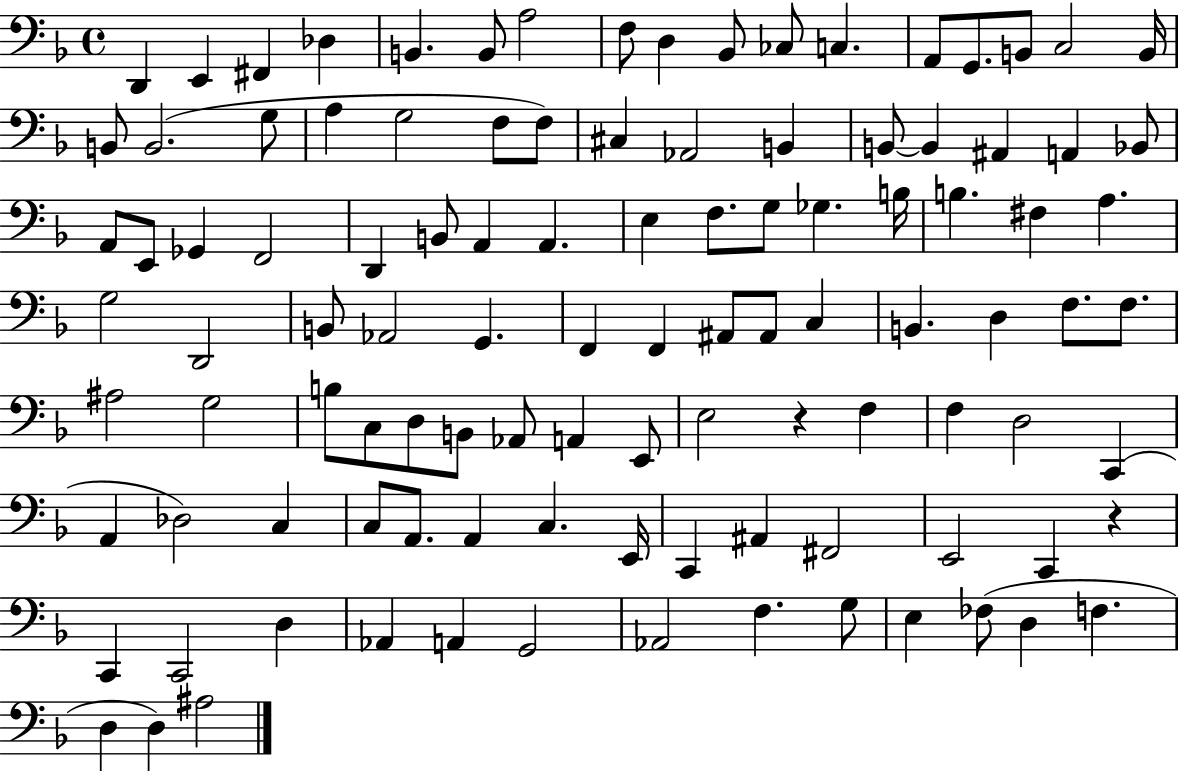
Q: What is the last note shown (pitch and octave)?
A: A#3